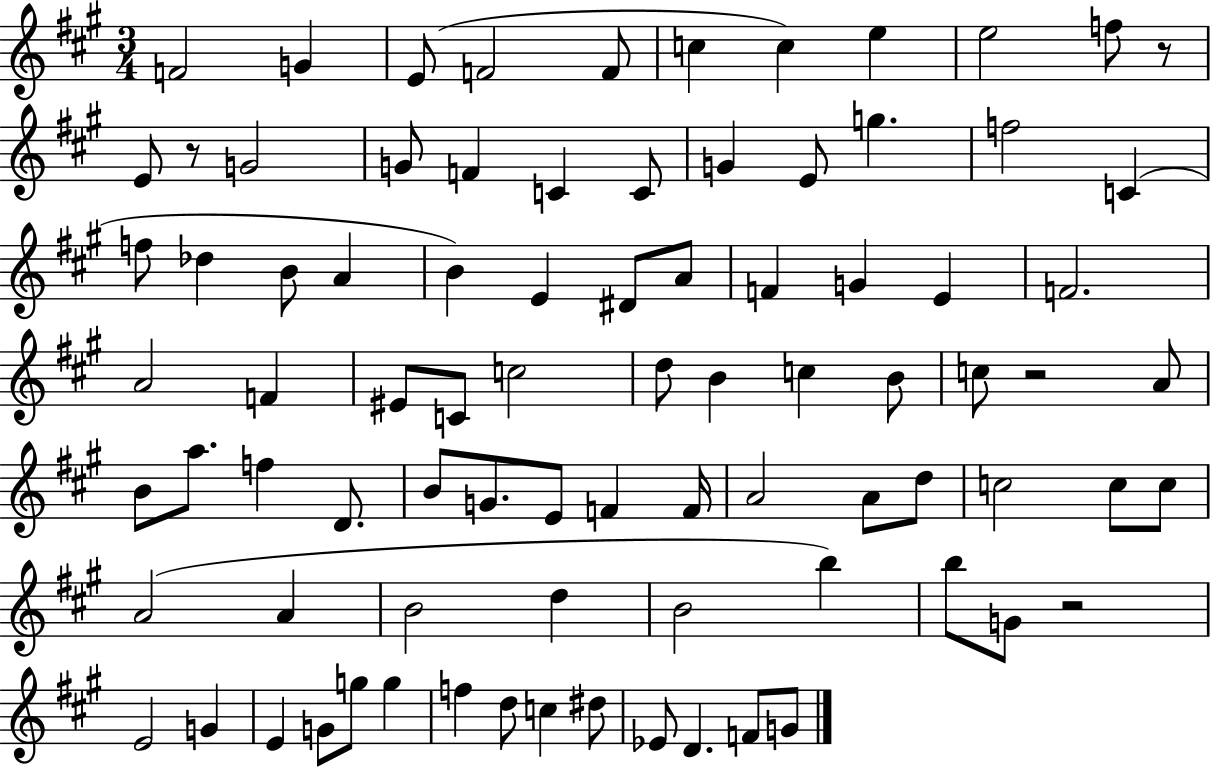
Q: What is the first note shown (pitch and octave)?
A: F4